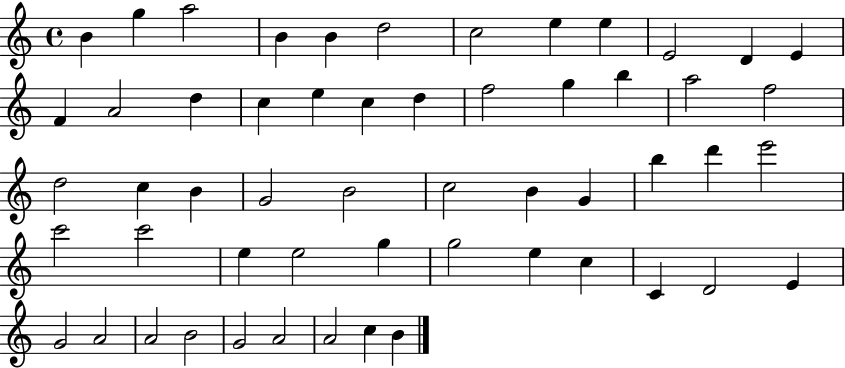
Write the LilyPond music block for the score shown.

{
  \clef treble
  \time 4/4
  \defaultTimeSignature
  \key c \major
  b'4 g''4 a''2 | b'4 b'4 d''2 | c''2 e''4 e''4 | e'2 d'4 e'4 | \break f'4 a'2 d''4 | c''4 e''4 c''4 d''4 | f''2 g''4 b''4 | a''2 f''2 | \break d''2 c''4 b'4 | g'2 b'2 | c''2 b'4 g'4 | b''4 d'''4 e'''2 | \break c'''2 c'''2 | e''4 e''2 g''4 | g''2 e''4 c''4 | c'4 d'2 e'4 | \break g'2 a'2 | a'2 b'2 | g'2 a'2 | a'2 c''4 b'4 | \break \bar "|."
}